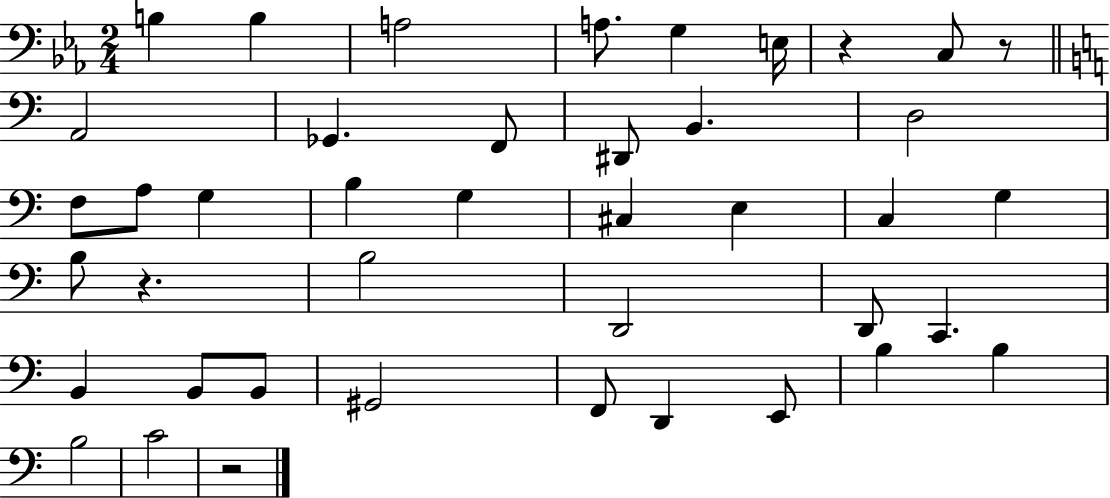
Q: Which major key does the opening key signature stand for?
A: Eb major